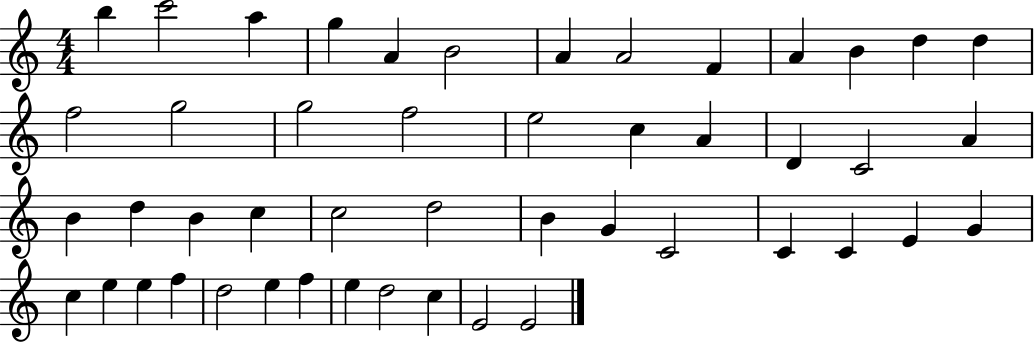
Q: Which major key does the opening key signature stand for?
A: C major